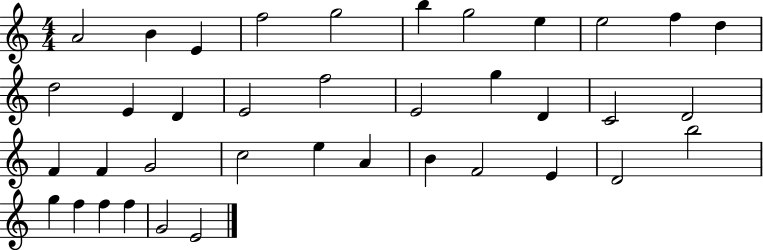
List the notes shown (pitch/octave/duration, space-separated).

A4/h B4/q E4/q F5/h G5/h B5/q G5/h E5/q E5/h F5/q D5/q D5/h E4/q D4/q E4/h F5/h E4/h G5/q D4/q C4/h D4/h F4/q F4/q G4/h C5/h E5/q A4/q B4/q F4/h E4/q D4/h B5/h G5/q F5/q F5/q F5/q G4/h E4/h